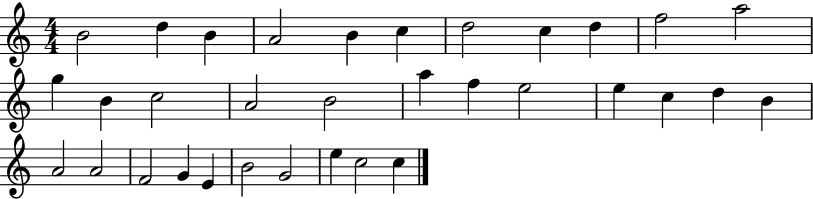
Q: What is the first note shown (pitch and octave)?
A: B4